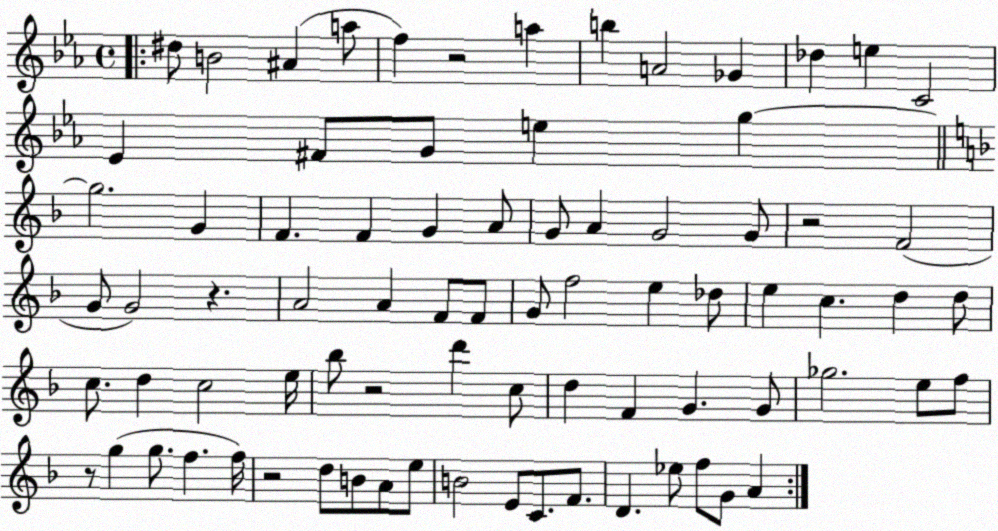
X:1
T:
M:C
L:1/8
K:Eb
|: ^d =B4 (^A2 =a | f2) z4 =a2 | =b2 =A4 _G2 | _d2 =e2 C4 |
E2 ^F G =e2 g2- ||
K:Dm
g6 G2 | F3 F2 G2 A | G A2 G4 G | z4 (F4 |
G G4) z3 | A4 A2 F F | G f4 e2 _d | e2 c3 d2 d |
c3/2 d2 c4 e/2 | b z4 d'2 c | d2 F2 G3 G | _g6 e f |
z (g2 g3/2 f3 f/2) | z4 d =B A e | =B4 E C3/2 F3/2 | D3 _e f G A2 :|